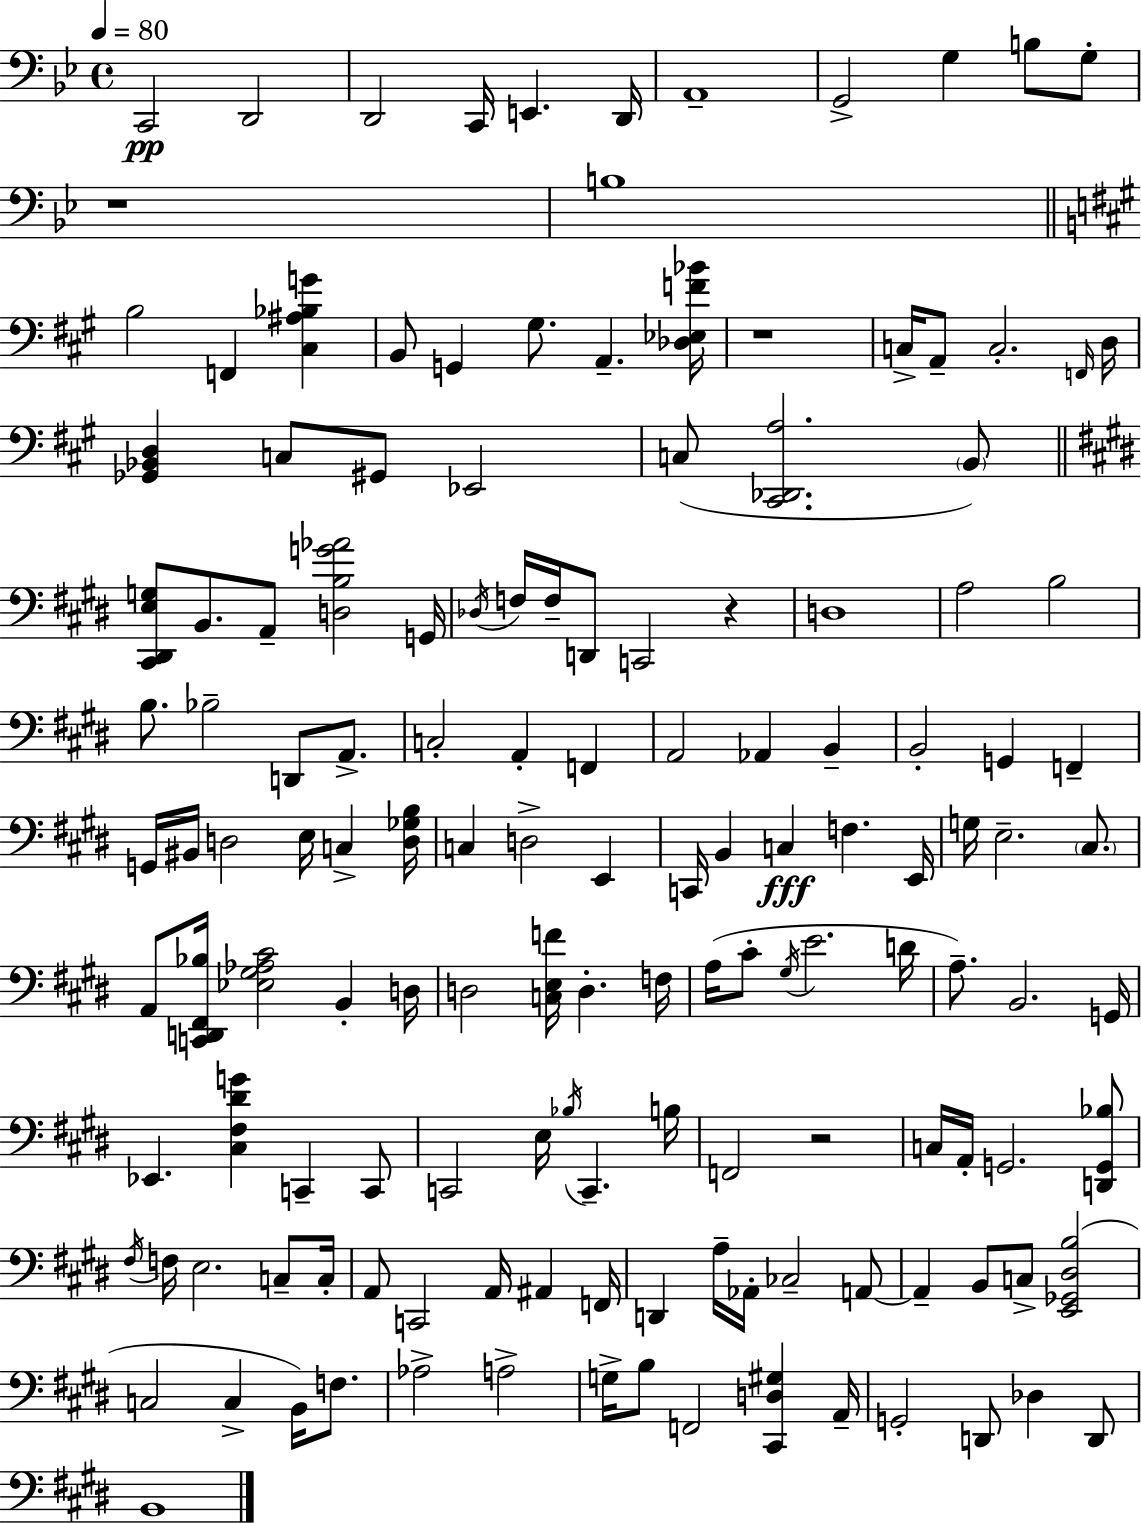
X:1
T:
M:C
L:1/8
Q:1/4=80
K:Gm clef=bass
!pp!C,,4 D,,4 | D,,4 C,,/2 =E,,3 D,,/2 | !tenuto!A,,8 | !accent!G,,4 G,2 =B, .G, |
z8 | =B,8 ||
K:A clef=bass
B,4 =F,,2 [C,^A,_B,=G]2 | B,, =G,,2 ^G,3/2 !tenuto!A,,3 [_D,_E,=F_B]/2 | z8 | !accent!=C,/2 !tenuto!A,, .=C,6 {=F,,/2} D,/2 |
[_G,,_B,,D,]2 =C, ^G,, _E,,4 | (=C, [^C,,_D,,A,]6 B,,) ||
K:E clef=bass
[C,,D,,E,=G,] B,,3/2 !tenuto!A,, [=D,B,=G_A]4 =G,,/2 | {/_D,/2} =F,/2 !tenuto!=F,/2 =D,, =C,,4 z2 | =D,8 | A,4 B,4 |
B,3/2 !tenuto!_B,4 =D,, !accent!A,,3/2 | .=C,4 .A,,2 =F,,2 | A,,4 _A,,2 !tenuto!B,,2 | .B,,4 =G,,2 !tenuto!=F,,2 |
=G,,/2 ^B,,/2 =D,4 E,/2 !accent!=C,2 [=D,_G,=B,]/2 | =C,2 !accent!=D,4 E,,2 | =C,,/2 B,,2 !fff!=C,2 =F,3 E,,/2 | =G,/2 !tenuto!E,6 C,3/2 |
A,, [=C,,=D,,F,,_B,]/2 [_E,G,_A,^C]4 .=B,,2 =D,/2 | =D,4 [=C,E,=F]/2 .=D,3 =F,/2 | (A,/2 .C {/G,/2} E6 =D/2 | !tenuto!A,3/2) B,,6 =G,,/2 |
_E,,3 [C,F,D=G]2 !tenuto!=C,,2 =C,, | =C,,4 E,/2 {/_B,/2} !tenuto!=C,,3 =B,/2 | =F,,4 z4 | =C,/2 .A,,/2 =G,,6 [=D,,=G,,_B,] |
{/F,/2} =F,/2 E,6 !tenuto!=C, .=C,/2 | A,, =C,,4 A,,/2 ^A,,2 =F,,/2 | =D,,2 !tenuto!A,/2 ._A,,/2 !tenuto!_C,4 =A,,- | !tenuto!A,,2 B,, !accent!=C, ([E,,_G,,D,B,]4 |
=C,4 !accent!=C,2 B,,/2) =F,3/2 | !accent!_A,4 !accent!=A,4 | !accent!=G,/2 B, =F,,4 [C,,=D,^G,]2 !tenuto!A,,/2 | .=G,,4 =D,, _D,2 =D,, |
B,,8 |]